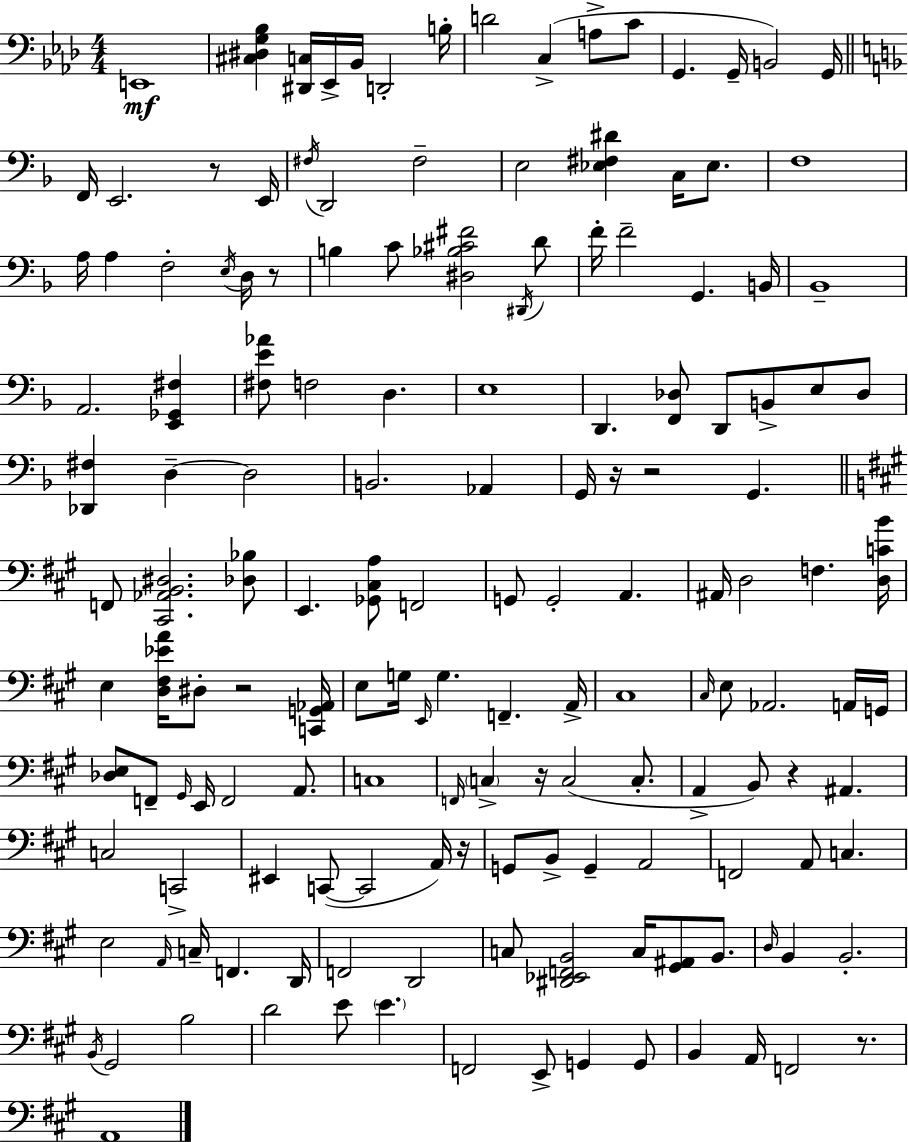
X:1
T:
M:4/4
L:1/8
K:Ab clef=bass
!mf!=E,,8 | [^C,^D,G,B,]2 [^D,,=C,]/2 !accent!E,,/2 B,,/2 .=D,,4 .=B,/2 | =D4 (!accent!C,2 !accent!=A, C | G,,3 !tenuto!G,,/2 =B,,4) G,,/2 ||
K:F clef=bass
F,,/2 E,,6 z E,,/2 | {/^F,/2} D,,4 !tenuto!^F,4 | E,4 [_E,^F,^D]2 C,/2 _E,3/2 | F,8 |
A,/2 A,2 .F,4 {/E,/2} D,/2 z | =B,2 C [^D,_B,^C^F]4 {/^D,,/2} =D | .F/2 !tenuto!F4 G,,3 =B,,/2 | !tenuto!B,,8 |
A,,6 [E,,_G,,^F,]2 | [^F,E_A] =F,4 D,3 | E,8 | D,,3 [F,,_D,] =D,, !accent!=B,, E, _D, |
[_D,,^F,]2 !tenuto!=D,2- =D,4 | =B,,6 _A,,2 | G,,/2 z/2 z4 G,,3 ||
K:A clef=bass
=F,, [C,,_A,,B,,^D,]6 [_D,_B,] | E,,3 [_G,,C,A,] =F,,4 | =G,, .=G,,4 A,,3 | ^A,,/2 D,4 =F,3 [D,=CB]/2 |
E,2 [D,F,_EA]/2 .^D, z4 [=C,,=G,,_A,,]/2 | E, =G,/2 {E,,/2} =G,3 !tenuto!=F,,3 !accent!A,,/2 | C,8 | {C,/2} E, _A,,6 =A,,/2 =G,,/2 |
[_D,E,] !tenuto!=F,, {G,,/2} E,,/2 =F,,4 A,,3/2 | =C,8 | {=F,,/2} !accent!=C,2 z/2 (=C,4 .=C,3/2 | !accent!A,,2 B,,) z2 ^A,,3 |
=C,4 !accent!=C,,4 | ^E,,2 (=C,,- =C,,4 A,,/2) z/2 | =G,, !accent!B,, !tenuto!=G,,2 A,,4 | =F,,4 A,, =C,3 |
E,4 {A,,/2} !tenuto!=C,/2 =F,,3 D,,/2 | =F,,4 D,,4 | =C, [^D,,_E,,=F,,B,,]4 =C,/2 [G,,^A,,] B,,3/2 | {D,/2} B,,2 .B,,6 |
{/B,,/2} G,,4 B,4 | D4 E E3 | =F,,4 !accent!E,, =G,,2 =G,, | B,,2 A,,/2 =F,,4 z3/2 |
A,,8 |]